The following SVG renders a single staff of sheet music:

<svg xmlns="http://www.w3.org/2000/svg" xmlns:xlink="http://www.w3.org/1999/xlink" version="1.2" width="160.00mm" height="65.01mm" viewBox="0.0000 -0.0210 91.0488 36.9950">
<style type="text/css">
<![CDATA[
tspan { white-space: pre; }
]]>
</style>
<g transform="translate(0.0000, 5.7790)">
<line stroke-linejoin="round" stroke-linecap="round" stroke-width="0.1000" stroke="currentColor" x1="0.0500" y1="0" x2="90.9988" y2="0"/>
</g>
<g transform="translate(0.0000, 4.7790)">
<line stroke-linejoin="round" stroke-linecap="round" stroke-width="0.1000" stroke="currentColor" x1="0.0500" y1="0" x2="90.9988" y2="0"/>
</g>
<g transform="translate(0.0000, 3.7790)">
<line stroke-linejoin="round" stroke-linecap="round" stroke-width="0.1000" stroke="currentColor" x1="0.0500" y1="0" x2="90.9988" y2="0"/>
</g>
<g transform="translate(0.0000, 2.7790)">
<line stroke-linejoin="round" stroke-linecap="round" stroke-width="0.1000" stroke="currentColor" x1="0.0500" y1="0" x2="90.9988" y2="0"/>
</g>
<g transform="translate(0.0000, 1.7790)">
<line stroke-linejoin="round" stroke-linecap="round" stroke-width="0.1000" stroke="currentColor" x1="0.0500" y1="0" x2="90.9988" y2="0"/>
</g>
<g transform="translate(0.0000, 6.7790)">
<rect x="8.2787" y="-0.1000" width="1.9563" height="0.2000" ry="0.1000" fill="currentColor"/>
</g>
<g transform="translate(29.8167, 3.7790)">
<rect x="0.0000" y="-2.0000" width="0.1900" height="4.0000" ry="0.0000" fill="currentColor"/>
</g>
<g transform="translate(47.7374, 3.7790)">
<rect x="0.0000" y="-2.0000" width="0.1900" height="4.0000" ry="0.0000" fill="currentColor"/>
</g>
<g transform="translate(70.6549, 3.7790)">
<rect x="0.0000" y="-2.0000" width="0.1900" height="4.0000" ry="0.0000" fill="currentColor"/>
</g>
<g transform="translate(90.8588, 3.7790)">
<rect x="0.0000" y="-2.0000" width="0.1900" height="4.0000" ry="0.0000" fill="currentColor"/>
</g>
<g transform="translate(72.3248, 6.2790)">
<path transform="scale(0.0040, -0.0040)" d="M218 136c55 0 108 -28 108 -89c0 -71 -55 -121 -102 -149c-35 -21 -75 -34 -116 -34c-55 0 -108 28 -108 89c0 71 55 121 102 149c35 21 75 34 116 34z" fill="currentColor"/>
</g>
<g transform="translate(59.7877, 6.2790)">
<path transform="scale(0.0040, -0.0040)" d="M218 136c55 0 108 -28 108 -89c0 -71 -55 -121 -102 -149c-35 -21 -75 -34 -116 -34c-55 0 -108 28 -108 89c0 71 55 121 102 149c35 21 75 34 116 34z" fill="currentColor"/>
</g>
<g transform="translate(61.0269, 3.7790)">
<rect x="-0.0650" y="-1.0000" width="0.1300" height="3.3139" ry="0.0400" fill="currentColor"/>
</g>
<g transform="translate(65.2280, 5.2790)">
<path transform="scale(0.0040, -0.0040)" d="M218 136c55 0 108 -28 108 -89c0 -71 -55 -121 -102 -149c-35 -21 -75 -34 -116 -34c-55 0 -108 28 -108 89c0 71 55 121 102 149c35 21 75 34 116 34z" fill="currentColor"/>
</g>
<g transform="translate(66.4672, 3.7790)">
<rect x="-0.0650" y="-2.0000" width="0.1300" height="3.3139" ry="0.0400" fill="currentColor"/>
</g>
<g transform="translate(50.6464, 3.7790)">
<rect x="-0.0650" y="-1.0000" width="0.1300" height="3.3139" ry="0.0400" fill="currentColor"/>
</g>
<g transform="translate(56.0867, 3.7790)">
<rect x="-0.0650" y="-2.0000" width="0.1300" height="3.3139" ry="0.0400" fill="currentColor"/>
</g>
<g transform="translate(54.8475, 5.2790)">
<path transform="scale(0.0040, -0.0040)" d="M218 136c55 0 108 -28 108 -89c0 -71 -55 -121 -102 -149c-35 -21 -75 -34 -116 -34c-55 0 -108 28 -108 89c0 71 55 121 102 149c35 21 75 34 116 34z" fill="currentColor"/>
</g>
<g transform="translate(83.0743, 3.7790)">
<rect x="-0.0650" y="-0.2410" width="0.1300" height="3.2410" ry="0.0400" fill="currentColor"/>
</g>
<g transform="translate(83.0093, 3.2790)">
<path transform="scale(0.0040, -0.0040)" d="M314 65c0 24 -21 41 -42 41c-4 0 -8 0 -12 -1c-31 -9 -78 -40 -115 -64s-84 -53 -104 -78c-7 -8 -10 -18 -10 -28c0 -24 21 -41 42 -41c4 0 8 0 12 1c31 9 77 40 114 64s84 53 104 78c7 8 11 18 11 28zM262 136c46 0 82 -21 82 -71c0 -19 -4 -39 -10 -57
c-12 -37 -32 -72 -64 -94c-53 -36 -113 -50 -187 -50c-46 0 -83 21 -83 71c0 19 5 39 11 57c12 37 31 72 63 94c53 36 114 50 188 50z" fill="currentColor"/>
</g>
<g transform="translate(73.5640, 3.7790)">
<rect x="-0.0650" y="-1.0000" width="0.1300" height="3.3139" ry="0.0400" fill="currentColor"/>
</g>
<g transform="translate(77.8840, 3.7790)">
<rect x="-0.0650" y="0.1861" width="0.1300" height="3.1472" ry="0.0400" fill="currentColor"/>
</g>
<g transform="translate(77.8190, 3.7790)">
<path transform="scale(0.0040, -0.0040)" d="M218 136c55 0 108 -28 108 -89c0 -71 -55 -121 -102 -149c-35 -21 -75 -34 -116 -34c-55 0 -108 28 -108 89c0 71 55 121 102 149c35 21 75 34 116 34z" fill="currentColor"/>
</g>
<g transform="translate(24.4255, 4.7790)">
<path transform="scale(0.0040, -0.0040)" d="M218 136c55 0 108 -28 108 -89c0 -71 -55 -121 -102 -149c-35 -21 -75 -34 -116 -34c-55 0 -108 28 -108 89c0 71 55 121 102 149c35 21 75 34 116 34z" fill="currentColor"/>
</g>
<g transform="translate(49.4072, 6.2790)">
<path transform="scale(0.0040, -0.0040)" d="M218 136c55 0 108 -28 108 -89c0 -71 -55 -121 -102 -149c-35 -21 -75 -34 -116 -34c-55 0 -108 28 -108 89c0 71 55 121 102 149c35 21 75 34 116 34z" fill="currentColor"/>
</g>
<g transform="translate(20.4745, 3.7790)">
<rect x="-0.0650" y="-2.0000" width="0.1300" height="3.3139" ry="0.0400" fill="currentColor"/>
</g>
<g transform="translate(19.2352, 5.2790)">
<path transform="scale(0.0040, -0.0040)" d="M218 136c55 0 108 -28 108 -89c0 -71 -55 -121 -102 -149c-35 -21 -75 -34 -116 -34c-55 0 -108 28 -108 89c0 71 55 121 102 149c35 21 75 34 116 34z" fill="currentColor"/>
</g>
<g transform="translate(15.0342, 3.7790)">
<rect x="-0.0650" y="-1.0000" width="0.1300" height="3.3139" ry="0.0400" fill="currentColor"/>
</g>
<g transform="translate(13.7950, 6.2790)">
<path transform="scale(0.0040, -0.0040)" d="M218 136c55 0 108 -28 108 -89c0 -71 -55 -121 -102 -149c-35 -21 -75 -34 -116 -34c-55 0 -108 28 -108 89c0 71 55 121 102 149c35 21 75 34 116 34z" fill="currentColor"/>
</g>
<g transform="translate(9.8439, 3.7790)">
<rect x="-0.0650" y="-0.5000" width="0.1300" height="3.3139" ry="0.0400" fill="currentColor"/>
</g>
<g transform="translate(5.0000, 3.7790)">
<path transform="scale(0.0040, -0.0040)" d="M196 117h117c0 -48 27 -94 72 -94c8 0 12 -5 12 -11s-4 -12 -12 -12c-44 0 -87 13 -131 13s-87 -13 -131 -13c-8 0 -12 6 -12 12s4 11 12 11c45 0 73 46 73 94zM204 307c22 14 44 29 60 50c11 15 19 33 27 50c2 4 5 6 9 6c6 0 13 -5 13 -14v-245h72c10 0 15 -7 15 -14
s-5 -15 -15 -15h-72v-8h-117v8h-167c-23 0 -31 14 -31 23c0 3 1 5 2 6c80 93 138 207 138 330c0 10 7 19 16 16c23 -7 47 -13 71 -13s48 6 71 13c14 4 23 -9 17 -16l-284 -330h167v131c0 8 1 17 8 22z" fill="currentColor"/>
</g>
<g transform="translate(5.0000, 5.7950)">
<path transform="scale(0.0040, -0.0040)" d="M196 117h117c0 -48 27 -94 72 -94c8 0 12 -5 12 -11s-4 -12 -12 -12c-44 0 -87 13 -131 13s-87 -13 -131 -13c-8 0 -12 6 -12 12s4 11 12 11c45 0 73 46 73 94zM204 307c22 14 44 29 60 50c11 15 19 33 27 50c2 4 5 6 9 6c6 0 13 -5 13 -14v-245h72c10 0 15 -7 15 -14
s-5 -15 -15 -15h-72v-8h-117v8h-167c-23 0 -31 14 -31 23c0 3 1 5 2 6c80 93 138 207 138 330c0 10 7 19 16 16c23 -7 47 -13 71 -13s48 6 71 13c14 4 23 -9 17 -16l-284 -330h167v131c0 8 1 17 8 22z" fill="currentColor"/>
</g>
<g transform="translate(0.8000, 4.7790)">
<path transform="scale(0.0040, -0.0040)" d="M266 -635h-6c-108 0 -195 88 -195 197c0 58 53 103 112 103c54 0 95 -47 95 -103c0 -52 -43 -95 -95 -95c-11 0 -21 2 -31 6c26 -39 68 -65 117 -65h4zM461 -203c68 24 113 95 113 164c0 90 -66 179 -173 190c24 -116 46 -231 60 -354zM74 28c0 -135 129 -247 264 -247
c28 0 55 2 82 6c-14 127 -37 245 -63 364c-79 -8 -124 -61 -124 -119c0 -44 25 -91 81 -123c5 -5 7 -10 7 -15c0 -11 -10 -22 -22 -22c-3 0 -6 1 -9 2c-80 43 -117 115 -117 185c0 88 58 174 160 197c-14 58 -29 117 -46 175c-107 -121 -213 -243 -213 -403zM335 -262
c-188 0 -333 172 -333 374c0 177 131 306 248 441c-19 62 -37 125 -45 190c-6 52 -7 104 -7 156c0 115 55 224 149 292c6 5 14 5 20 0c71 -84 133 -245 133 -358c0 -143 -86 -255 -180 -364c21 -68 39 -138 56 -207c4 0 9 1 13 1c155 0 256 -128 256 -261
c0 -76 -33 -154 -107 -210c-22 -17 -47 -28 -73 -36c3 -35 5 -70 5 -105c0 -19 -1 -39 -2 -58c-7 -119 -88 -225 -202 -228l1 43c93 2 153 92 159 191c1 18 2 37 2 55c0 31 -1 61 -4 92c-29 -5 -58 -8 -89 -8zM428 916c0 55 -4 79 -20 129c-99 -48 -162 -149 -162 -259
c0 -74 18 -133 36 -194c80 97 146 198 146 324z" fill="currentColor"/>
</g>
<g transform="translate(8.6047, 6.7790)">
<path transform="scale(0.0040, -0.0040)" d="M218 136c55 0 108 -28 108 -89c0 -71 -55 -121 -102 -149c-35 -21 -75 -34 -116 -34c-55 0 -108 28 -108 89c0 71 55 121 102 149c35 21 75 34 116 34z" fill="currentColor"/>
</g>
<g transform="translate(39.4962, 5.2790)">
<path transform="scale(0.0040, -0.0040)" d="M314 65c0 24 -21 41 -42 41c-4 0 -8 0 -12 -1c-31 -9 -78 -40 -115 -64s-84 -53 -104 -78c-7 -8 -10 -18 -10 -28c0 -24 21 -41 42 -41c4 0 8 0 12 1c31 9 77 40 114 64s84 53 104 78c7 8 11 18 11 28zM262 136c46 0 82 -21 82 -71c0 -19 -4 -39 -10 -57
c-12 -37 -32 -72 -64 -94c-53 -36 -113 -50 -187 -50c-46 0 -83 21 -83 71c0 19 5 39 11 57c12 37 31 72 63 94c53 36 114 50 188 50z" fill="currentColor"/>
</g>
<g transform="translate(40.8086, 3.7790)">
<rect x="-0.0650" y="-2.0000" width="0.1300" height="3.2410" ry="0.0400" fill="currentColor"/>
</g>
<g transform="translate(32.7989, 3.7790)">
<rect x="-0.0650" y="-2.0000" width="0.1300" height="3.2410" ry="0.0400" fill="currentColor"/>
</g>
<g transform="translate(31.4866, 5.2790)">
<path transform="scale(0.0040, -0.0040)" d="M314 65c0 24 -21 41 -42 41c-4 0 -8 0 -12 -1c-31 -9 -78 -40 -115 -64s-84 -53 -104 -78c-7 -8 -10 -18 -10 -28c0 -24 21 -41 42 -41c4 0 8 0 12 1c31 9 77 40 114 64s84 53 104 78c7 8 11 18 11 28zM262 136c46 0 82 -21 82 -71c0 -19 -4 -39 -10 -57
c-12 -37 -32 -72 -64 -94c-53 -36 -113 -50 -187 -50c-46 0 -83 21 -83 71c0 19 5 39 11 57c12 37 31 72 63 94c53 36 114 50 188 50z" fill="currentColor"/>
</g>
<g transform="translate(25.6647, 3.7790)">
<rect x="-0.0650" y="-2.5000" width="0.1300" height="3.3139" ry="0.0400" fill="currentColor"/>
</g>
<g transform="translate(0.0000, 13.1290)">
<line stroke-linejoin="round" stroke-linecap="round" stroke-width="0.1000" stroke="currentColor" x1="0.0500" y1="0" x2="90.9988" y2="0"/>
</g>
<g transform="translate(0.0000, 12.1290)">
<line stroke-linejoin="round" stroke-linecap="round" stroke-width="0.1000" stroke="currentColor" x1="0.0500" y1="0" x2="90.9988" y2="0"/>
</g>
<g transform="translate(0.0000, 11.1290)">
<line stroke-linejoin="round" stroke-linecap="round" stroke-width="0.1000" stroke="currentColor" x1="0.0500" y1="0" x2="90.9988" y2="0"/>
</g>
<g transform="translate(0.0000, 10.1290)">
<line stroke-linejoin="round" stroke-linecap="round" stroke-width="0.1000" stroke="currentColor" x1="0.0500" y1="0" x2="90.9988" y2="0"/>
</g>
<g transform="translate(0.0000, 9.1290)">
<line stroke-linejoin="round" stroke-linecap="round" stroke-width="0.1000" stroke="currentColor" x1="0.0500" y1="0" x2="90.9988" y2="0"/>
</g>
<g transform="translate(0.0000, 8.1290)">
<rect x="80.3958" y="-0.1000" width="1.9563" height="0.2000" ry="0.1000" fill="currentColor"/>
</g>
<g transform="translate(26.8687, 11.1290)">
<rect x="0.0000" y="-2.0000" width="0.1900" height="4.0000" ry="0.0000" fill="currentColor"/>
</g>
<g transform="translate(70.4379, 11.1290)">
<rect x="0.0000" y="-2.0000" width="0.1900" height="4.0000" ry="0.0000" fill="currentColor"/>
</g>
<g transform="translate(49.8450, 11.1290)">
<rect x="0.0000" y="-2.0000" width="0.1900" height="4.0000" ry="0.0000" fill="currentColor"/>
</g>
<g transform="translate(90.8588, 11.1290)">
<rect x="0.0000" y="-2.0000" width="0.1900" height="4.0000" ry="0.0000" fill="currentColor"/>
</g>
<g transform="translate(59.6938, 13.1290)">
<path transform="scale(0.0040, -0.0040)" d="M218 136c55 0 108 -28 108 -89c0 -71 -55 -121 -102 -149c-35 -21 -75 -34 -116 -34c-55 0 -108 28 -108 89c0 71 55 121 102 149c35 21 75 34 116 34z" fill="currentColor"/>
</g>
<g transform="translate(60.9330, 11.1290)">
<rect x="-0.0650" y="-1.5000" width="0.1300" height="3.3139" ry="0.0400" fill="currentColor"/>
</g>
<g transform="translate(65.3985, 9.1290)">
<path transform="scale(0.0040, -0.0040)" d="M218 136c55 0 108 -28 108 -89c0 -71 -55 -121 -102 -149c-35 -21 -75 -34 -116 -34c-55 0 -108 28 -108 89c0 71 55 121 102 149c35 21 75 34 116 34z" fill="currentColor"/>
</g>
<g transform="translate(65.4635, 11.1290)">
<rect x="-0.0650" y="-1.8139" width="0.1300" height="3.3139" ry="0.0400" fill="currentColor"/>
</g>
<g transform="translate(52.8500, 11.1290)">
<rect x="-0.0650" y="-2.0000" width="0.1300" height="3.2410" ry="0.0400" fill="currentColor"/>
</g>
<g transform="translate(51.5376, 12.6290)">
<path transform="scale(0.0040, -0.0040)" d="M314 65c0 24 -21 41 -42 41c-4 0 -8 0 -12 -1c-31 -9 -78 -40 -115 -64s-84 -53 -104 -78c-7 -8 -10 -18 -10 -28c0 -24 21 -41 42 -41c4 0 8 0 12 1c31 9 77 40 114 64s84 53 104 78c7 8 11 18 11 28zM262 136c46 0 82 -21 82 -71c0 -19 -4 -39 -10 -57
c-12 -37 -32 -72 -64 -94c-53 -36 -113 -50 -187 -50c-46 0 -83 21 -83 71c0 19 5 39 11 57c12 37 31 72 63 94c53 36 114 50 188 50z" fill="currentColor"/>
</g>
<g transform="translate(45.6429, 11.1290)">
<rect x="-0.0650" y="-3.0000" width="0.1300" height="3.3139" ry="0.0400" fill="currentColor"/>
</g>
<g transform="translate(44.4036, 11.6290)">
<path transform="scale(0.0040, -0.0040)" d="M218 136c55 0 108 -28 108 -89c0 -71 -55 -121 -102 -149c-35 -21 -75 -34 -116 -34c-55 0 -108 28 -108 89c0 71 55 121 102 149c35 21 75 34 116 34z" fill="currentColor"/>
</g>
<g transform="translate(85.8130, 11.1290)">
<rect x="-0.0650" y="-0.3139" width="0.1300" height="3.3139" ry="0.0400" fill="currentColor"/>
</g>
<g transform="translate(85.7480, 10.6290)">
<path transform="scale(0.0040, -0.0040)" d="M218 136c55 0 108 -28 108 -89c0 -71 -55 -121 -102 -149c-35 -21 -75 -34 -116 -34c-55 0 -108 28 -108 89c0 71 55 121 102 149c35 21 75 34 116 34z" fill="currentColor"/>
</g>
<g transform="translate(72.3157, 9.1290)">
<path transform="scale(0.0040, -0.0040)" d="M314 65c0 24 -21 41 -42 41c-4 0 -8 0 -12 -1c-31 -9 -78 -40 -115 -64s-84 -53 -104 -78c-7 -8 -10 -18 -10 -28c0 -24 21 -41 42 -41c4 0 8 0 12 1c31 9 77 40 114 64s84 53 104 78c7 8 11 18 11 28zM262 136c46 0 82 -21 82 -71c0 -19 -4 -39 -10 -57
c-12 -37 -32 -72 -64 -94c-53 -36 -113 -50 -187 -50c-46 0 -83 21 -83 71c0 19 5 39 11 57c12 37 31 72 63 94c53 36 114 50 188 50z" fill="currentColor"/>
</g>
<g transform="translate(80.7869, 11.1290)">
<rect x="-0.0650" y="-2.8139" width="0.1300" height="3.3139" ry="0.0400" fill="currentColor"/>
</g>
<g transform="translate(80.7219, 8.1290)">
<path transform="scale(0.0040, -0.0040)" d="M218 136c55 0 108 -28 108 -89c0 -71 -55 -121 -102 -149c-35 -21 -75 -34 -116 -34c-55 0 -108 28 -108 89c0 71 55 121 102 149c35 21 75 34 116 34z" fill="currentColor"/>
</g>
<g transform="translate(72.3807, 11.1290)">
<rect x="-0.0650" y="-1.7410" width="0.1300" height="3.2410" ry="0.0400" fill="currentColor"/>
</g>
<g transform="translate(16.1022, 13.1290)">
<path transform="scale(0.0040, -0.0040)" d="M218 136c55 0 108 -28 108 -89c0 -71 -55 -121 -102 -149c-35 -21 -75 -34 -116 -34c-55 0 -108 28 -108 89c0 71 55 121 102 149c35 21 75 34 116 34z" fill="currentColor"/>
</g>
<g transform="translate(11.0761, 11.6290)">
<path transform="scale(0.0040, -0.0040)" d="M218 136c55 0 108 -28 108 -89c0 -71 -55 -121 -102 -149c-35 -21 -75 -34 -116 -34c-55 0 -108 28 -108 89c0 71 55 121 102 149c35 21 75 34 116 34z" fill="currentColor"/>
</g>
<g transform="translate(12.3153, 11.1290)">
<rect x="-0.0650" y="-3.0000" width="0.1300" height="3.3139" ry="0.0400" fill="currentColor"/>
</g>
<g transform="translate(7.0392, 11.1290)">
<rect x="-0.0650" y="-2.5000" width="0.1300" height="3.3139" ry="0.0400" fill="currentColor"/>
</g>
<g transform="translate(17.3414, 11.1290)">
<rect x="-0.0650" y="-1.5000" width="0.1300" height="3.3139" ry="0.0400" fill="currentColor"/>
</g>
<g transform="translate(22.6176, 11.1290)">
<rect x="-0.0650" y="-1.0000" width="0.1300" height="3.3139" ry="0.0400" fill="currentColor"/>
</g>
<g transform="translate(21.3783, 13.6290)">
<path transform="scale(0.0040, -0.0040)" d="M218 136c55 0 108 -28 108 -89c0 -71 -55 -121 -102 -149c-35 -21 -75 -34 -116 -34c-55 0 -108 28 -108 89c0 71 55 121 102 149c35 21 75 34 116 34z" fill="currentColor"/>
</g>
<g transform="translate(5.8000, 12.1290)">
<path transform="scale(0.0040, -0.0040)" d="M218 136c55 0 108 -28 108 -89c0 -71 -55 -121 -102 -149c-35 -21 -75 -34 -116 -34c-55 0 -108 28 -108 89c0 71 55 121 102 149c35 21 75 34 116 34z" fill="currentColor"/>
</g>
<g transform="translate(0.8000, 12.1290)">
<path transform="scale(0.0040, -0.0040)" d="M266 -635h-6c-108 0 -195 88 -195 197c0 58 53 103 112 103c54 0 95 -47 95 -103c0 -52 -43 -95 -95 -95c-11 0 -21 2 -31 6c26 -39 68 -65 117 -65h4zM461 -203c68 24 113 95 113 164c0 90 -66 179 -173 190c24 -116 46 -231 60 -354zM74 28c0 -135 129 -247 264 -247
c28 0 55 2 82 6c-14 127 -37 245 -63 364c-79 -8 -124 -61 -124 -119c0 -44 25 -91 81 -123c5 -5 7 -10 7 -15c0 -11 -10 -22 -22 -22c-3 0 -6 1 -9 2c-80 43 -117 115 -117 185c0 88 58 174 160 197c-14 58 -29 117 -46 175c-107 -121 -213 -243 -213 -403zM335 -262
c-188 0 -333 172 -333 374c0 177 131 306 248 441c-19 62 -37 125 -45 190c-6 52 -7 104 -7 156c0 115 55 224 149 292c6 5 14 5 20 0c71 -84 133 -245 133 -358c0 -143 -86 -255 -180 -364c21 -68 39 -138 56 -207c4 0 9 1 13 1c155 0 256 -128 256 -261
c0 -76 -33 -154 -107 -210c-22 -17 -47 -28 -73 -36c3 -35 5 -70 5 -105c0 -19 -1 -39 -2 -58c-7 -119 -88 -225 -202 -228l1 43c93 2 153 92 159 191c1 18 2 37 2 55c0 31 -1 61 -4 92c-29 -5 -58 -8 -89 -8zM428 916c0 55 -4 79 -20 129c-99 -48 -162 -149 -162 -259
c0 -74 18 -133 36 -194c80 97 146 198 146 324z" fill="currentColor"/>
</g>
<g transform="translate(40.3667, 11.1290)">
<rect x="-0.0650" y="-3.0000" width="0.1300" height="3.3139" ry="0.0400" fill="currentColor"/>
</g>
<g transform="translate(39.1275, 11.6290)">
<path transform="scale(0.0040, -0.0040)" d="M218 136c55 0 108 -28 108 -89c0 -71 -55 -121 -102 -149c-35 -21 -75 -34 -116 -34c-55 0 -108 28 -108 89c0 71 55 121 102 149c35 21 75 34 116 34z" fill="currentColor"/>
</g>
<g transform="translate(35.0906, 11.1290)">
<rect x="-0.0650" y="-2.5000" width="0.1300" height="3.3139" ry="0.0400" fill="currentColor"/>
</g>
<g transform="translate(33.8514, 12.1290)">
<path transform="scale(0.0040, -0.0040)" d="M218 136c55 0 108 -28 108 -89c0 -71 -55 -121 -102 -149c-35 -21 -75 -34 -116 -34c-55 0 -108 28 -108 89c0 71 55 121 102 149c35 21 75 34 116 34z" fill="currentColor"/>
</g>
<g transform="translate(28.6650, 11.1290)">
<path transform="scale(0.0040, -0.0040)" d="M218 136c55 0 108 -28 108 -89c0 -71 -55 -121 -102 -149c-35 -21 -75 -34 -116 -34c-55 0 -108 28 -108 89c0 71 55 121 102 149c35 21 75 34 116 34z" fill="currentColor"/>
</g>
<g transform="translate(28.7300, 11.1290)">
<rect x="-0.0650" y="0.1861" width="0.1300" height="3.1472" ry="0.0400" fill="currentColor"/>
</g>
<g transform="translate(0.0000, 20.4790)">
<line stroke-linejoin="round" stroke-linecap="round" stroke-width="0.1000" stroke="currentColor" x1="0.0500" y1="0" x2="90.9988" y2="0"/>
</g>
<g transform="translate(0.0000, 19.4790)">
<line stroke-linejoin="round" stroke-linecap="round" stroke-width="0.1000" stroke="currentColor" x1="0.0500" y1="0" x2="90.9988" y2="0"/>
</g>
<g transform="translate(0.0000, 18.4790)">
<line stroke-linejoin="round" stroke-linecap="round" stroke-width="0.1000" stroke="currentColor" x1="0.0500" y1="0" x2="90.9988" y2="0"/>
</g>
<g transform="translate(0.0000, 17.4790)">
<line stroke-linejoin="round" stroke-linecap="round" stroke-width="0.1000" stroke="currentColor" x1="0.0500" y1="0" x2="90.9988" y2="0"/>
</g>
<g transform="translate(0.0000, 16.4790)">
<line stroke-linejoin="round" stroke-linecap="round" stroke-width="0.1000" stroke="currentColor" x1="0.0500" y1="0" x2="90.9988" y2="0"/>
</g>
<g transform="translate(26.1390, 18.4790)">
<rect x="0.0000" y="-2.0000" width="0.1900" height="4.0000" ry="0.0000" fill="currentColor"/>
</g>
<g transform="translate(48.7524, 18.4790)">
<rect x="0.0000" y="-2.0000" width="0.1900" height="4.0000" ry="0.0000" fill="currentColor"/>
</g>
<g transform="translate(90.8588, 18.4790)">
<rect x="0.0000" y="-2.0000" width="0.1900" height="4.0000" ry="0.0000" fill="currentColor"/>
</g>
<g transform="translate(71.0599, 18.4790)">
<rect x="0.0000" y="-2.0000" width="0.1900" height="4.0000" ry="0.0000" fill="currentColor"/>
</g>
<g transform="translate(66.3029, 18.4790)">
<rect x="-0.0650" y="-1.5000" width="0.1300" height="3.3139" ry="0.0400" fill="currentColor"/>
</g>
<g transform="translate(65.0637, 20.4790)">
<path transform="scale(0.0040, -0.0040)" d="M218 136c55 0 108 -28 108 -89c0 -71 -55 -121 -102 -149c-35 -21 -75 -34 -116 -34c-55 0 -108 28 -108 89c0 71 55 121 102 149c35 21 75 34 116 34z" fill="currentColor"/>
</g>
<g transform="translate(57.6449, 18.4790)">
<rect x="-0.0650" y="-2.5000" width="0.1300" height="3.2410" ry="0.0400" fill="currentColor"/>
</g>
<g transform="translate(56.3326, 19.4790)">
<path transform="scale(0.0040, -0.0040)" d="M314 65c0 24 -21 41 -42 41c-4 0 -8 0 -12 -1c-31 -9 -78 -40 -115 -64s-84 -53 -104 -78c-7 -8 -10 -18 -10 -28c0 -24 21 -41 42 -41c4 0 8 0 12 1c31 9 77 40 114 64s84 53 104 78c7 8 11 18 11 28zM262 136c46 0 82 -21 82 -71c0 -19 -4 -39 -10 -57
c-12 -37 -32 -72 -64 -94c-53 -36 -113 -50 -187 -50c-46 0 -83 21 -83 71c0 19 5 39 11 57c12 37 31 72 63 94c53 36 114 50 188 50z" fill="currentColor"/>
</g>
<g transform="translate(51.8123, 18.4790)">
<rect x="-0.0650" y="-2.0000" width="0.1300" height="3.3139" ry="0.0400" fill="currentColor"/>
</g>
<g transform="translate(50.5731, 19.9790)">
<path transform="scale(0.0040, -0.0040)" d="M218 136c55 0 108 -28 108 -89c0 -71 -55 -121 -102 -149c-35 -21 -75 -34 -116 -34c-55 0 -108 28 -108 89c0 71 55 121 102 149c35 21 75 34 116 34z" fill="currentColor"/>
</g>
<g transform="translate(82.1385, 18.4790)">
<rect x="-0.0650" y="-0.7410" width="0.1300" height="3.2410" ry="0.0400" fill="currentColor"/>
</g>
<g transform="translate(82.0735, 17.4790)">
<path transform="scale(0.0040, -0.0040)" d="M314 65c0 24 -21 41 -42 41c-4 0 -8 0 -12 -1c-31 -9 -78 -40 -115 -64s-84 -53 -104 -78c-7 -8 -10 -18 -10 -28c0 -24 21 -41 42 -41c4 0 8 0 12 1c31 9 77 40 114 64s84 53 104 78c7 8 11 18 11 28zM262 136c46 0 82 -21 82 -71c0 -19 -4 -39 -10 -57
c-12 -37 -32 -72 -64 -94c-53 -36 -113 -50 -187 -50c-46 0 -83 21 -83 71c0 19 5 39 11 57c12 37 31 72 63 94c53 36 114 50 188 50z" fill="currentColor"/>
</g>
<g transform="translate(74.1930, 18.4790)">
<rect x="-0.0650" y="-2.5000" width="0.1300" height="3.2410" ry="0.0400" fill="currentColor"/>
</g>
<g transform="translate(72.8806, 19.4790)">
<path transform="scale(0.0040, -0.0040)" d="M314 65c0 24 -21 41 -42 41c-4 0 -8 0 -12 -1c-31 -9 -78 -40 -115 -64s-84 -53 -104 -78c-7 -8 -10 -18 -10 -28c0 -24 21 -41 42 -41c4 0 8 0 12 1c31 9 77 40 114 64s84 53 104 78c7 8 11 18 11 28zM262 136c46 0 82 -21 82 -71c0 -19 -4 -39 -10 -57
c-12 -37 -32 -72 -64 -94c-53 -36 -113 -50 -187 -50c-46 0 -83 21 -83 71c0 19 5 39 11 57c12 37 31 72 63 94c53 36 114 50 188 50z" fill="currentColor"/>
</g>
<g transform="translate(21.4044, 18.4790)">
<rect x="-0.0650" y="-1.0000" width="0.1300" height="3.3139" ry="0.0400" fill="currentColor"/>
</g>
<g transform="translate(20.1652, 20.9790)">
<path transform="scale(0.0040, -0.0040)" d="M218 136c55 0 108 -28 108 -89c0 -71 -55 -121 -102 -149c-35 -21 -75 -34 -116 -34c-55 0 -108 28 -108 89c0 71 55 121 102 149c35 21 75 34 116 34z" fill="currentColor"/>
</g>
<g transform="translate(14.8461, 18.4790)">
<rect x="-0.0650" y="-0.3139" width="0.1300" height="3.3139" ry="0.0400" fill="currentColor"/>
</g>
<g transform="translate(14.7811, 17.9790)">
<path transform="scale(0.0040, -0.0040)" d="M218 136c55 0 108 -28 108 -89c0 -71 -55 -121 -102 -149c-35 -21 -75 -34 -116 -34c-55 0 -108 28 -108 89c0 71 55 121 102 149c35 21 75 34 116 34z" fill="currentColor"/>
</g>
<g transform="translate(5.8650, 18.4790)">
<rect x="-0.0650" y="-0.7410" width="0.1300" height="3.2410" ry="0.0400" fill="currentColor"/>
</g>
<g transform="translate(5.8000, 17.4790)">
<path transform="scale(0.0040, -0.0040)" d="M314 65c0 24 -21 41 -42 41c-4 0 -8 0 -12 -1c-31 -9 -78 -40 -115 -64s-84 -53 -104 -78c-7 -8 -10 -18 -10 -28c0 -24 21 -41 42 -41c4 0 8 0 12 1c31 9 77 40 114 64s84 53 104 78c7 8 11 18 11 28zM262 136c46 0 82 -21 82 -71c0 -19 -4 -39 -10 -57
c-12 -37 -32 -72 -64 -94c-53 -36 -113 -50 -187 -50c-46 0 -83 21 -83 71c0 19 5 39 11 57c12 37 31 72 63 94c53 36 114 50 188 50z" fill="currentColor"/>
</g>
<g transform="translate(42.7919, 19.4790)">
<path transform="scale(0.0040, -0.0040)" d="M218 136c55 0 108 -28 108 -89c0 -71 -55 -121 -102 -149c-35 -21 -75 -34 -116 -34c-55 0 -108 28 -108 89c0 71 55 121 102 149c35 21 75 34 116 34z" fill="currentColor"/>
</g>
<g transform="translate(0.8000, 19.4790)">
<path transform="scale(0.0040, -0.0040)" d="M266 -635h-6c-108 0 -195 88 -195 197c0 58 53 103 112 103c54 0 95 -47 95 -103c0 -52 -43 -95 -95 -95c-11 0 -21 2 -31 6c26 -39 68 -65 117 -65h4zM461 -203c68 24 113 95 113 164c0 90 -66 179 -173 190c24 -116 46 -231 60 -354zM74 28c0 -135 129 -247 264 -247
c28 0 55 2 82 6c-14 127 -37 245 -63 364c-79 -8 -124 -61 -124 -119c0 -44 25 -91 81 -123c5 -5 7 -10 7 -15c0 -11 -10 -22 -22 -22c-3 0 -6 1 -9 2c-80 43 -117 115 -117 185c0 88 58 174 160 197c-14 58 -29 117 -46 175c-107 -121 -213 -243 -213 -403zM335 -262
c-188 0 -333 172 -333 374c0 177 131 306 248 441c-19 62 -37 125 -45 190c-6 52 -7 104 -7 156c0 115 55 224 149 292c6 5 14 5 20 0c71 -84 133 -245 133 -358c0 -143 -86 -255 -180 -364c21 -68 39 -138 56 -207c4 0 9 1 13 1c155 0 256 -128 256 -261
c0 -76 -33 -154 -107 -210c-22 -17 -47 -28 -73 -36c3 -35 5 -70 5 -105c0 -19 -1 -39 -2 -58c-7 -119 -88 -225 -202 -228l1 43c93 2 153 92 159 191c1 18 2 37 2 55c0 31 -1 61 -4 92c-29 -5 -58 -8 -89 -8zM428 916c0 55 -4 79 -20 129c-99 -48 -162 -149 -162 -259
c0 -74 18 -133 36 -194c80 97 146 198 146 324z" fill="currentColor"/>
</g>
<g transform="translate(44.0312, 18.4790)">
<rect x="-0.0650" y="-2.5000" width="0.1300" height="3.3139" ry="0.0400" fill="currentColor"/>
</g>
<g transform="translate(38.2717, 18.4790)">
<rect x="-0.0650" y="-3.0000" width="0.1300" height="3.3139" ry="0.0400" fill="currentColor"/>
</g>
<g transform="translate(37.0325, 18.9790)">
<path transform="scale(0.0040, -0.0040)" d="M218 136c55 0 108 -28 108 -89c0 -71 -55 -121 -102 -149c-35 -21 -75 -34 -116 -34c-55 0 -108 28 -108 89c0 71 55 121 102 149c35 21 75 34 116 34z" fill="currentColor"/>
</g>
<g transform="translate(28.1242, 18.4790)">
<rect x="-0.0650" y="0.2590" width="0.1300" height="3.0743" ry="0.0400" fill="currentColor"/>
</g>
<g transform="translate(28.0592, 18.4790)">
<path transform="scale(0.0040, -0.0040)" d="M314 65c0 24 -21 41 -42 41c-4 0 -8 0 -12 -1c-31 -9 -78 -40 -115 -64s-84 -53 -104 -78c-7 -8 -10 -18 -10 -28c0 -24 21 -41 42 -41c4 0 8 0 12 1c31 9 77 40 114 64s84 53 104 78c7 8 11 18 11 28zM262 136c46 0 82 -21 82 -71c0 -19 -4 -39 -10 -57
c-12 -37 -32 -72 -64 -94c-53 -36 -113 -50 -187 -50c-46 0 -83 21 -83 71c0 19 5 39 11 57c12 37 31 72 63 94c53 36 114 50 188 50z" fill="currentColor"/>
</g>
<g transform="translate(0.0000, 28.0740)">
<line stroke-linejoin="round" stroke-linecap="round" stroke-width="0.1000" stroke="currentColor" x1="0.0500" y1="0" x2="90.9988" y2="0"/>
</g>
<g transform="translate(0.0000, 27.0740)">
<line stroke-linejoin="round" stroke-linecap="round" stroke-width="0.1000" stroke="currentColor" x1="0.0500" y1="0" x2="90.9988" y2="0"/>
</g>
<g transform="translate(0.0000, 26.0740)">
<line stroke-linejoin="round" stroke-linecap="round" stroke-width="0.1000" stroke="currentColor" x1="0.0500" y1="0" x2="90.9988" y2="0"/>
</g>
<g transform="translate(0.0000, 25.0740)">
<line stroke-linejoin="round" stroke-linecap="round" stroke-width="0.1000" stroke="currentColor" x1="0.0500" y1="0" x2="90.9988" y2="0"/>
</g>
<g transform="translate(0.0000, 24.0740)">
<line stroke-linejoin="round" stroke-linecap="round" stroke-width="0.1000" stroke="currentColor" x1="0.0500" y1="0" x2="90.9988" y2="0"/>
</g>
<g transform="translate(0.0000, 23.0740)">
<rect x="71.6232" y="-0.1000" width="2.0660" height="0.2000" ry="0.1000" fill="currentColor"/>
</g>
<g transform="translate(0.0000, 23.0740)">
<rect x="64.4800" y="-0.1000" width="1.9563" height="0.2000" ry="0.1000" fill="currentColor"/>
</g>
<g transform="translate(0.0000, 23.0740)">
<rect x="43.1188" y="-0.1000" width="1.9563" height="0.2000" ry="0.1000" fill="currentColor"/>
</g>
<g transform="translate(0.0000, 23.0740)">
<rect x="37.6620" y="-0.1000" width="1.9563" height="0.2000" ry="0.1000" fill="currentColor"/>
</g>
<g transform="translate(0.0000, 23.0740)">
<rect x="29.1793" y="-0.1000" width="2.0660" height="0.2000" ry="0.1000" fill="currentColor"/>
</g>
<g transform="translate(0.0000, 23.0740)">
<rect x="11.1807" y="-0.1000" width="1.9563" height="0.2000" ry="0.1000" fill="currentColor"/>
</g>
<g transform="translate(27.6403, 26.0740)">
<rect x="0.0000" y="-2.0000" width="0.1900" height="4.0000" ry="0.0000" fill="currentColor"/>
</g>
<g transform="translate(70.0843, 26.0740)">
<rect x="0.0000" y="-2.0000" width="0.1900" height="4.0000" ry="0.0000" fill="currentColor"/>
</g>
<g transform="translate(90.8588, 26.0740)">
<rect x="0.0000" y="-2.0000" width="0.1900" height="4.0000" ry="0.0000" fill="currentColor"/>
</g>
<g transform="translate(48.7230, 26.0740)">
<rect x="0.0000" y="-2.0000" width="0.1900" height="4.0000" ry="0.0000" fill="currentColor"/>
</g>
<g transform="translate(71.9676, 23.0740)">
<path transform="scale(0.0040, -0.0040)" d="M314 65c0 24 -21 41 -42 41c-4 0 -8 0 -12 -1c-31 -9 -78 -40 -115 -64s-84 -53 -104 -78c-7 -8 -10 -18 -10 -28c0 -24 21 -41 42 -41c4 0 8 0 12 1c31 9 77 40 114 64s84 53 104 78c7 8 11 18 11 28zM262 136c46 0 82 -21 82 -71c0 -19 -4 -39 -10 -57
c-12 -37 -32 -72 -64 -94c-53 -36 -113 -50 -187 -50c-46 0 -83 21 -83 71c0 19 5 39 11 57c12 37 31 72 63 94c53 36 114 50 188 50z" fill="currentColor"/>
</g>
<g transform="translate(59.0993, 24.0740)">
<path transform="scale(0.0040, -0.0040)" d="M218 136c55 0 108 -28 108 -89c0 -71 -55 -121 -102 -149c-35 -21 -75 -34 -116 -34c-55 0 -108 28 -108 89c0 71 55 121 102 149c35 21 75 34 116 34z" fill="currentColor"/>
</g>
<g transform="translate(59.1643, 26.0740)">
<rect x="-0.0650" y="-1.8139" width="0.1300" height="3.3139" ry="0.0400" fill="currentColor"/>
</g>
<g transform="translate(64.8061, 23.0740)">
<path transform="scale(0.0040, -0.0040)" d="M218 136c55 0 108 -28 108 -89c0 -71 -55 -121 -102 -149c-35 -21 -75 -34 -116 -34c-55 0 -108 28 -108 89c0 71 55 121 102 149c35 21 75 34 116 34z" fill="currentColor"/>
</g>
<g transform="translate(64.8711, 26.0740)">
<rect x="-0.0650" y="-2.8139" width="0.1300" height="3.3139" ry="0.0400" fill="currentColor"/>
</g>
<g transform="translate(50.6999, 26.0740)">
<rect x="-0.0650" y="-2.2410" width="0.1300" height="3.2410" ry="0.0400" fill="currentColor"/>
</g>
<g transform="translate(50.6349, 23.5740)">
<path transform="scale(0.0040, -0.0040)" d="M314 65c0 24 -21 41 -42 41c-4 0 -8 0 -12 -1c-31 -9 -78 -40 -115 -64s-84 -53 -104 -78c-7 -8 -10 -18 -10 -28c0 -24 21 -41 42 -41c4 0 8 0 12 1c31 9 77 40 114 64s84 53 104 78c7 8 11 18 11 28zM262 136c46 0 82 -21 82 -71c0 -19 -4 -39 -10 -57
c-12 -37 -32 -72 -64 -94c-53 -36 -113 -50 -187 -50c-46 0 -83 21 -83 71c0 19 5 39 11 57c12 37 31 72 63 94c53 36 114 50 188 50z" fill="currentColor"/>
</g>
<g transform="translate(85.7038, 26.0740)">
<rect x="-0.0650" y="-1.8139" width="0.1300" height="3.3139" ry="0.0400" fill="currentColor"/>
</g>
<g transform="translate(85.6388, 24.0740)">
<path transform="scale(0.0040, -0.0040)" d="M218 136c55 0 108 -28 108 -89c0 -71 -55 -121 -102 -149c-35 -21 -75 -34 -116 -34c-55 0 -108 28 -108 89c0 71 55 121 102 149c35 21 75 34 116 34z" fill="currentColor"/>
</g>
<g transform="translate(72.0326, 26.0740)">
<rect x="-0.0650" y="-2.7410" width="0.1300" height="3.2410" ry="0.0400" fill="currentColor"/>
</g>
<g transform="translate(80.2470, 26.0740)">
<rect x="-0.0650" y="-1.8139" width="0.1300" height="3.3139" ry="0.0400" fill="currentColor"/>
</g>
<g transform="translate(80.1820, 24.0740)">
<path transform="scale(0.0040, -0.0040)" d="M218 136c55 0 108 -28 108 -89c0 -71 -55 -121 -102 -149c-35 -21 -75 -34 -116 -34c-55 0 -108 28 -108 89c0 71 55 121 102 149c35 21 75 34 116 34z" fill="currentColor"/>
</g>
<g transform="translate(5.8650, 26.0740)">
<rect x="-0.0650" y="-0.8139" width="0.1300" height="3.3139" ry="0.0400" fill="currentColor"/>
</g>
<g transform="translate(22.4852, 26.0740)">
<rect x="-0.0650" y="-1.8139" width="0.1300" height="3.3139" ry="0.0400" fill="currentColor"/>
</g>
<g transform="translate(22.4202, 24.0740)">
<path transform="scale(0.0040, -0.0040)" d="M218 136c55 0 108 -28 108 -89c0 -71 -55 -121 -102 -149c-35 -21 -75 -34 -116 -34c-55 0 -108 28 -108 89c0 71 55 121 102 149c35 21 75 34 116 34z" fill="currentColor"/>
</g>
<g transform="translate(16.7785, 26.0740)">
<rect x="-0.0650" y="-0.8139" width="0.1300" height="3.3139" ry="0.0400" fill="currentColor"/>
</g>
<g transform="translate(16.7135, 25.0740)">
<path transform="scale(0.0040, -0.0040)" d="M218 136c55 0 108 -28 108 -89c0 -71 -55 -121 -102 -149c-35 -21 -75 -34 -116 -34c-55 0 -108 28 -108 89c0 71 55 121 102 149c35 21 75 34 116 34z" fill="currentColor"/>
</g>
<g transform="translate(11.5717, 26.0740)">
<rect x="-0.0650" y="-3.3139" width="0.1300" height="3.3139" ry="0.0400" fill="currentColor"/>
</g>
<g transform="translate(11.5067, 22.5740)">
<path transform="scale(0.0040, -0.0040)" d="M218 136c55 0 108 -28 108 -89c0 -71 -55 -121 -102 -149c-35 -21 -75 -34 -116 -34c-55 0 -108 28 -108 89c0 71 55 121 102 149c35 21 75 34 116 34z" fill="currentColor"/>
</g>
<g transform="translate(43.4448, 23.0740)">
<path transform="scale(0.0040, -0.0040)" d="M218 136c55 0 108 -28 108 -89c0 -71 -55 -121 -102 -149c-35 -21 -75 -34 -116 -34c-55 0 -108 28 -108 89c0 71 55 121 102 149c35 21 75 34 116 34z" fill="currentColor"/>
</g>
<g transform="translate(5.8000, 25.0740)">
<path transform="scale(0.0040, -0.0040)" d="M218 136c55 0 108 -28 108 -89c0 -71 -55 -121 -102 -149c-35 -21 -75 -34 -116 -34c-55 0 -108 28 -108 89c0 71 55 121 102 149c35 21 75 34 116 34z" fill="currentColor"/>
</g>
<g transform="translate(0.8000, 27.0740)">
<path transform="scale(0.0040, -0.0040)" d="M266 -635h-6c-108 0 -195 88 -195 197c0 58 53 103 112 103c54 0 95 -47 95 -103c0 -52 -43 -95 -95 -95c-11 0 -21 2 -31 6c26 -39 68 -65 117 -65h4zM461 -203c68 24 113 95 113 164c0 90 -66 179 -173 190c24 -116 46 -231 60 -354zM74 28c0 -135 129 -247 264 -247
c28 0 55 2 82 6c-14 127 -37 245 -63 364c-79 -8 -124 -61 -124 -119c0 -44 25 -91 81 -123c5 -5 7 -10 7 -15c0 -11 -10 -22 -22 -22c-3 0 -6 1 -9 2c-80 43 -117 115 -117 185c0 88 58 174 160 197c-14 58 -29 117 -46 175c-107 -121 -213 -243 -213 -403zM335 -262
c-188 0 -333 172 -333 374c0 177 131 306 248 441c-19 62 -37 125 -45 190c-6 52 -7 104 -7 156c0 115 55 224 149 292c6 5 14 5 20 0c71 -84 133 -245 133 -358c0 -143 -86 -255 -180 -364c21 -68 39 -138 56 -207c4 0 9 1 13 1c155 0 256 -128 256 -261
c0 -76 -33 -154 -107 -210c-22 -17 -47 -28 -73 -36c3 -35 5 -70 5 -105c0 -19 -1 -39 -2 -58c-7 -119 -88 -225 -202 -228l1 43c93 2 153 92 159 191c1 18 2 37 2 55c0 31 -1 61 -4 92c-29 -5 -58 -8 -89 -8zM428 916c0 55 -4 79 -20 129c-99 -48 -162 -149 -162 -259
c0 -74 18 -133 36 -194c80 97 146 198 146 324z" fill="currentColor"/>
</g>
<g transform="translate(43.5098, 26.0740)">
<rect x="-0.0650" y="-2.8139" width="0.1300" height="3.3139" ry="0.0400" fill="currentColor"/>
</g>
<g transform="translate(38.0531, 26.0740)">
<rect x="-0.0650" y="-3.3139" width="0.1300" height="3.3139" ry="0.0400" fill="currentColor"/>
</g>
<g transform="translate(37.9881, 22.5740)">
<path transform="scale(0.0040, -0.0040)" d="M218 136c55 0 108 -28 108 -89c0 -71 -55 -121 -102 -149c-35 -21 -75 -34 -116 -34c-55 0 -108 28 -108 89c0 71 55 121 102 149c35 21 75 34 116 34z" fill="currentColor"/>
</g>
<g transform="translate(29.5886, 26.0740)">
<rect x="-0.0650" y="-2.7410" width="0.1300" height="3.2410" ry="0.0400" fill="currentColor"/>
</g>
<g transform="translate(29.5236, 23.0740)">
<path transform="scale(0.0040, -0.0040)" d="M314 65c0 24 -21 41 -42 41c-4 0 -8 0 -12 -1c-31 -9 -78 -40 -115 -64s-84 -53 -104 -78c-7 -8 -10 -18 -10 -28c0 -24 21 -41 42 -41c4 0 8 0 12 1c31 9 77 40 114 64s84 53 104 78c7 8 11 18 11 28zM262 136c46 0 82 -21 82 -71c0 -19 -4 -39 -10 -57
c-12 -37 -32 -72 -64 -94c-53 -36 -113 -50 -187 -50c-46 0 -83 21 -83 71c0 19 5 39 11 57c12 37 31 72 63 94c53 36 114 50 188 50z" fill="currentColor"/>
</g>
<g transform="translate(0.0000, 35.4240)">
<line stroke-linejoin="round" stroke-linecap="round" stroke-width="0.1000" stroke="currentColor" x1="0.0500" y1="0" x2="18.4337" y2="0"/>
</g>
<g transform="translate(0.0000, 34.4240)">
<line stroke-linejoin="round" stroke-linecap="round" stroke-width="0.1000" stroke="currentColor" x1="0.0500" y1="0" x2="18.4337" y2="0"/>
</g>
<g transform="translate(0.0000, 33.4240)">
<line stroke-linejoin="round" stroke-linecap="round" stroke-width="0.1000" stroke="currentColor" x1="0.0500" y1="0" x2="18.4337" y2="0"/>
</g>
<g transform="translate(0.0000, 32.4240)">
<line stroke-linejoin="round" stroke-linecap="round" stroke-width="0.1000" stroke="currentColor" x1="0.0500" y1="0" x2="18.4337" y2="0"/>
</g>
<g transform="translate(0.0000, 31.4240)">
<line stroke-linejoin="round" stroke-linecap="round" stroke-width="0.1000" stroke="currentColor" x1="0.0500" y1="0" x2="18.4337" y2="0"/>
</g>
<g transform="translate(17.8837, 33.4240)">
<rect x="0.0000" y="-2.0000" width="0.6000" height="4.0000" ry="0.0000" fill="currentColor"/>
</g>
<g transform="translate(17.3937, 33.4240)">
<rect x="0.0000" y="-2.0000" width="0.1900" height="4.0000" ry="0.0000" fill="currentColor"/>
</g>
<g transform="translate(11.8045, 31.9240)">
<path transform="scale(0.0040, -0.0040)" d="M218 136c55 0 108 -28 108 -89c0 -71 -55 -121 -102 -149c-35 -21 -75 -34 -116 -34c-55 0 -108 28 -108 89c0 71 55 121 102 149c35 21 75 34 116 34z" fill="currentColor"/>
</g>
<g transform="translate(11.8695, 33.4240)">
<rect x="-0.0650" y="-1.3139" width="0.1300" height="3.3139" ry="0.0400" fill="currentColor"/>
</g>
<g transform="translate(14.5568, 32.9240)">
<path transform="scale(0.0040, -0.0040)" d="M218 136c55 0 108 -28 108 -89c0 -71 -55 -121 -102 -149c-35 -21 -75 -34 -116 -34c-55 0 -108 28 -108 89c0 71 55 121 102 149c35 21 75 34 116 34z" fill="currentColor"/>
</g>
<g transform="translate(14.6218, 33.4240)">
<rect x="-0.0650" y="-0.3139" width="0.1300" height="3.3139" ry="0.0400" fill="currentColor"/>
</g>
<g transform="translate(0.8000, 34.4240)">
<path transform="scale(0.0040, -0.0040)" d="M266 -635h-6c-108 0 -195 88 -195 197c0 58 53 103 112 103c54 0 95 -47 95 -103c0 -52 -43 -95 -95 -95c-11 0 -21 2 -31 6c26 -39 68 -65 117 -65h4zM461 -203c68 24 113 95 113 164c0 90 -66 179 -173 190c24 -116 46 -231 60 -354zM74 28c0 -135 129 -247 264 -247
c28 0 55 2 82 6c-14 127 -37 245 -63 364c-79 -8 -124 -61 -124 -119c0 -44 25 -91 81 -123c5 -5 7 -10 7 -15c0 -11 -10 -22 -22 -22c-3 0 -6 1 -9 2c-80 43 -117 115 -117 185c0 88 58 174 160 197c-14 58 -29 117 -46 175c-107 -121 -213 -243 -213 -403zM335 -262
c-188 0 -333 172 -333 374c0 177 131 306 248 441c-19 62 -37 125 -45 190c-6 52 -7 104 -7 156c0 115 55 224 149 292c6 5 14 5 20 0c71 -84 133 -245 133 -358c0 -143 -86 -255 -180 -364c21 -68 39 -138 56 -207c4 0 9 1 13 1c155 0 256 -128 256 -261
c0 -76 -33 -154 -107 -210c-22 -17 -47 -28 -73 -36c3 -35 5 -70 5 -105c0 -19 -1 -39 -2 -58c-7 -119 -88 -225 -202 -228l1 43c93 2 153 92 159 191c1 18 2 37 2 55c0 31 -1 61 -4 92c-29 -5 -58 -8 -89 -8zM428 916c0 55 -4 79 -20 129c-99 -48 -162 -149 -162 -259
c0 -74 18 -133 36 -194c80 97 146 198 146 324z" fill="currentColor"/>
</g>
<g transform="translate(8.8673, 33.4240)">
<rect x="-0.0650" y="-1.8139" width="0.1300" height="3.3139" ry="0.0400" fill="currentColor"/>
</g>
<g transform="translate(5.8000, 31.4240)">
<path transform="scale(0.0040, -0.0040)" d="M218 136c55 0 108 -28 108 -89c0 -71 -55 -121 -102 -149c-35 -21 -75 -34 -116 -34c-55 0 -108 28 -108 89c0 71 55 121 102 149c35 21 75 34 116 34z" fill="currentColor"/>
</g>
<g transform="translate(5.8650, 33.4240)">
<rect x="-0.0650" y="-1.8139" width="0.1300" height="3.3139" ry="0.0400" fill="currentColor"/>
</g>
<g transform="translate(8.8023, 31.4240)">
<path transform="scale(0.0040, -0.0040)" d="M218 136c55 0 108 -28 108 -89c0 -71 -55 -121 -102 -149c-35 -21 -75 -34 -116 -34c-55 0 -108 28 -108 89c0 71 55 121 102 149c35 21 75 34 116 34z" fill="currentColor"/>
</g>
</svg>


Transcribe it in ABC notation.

X:1
T:
M:4/4
L:1/8
K:C
C2 D2 F2 G2 | F4 F4 | D2 F2 D2 F2 | D2 B2 c4 |
G2 A2 E2 D2 | B2 G2 A2 A2 | F4 E2 f2 | f4 a2 c2 |
d4 c2 D2 | B4 A2 G2 | F2 G4 E2 | G4 d4 |
d2 b2 d2 f2 | a4 b2 a2 | g4 f2 a2 | a4 f2 f2 |
f2 f2 e2 c2 |]